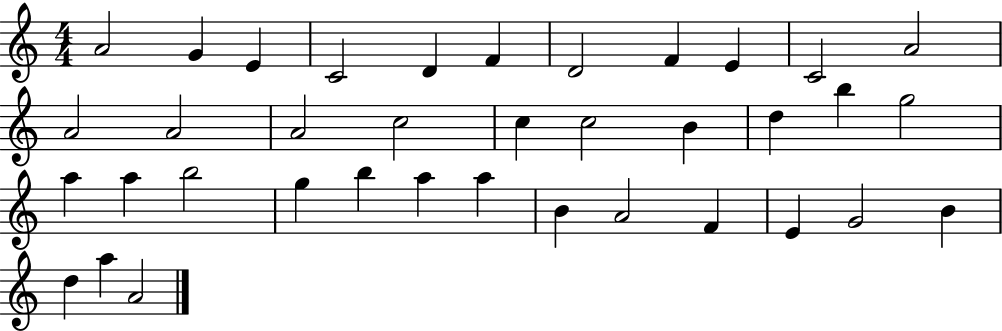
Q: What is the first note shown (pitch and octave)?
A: A4